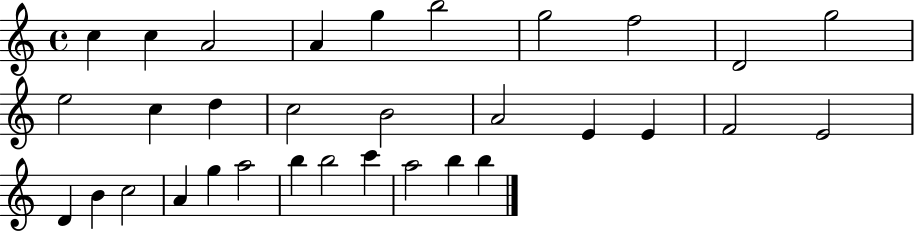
C5/q C5/q A4/h A4/q G5/q B5/h G5/h F5/h D4/h G5/h E5/h C5/q D5/q C5/h B4/h A4/h E4/q E4/q F4/h E4/h D4/q B4/q C5/h A4/q G5/q A5/h B5/q B5/h C6/q A5/h B5/q B5/q